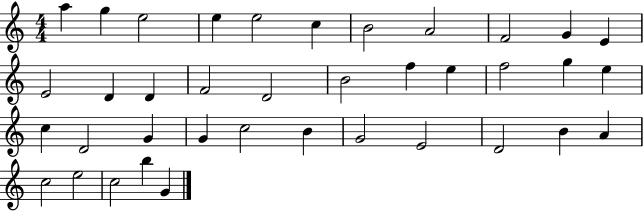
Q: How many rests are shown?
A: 0